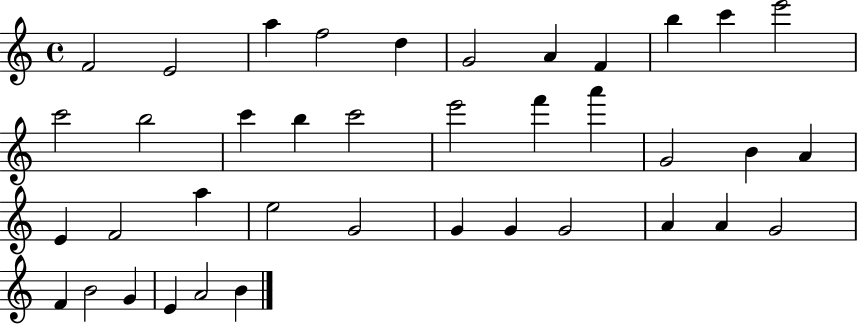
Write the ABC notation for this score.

X:1
T:
M:C
L:1/8
K:C
F4 E4 | a2 f4 d2 | G4 A2 F2 | b2 c'2 e'4 |
c'4 b4 | c'2 b2 c'4 | e'4 f'2 a'2 | G4 B2 A2 |
E2 F4 a2 | e4 G4 | G2 G2 G4 | A2 A2 G4 |
F2 B4 G2 | E2 A4 B2 |]